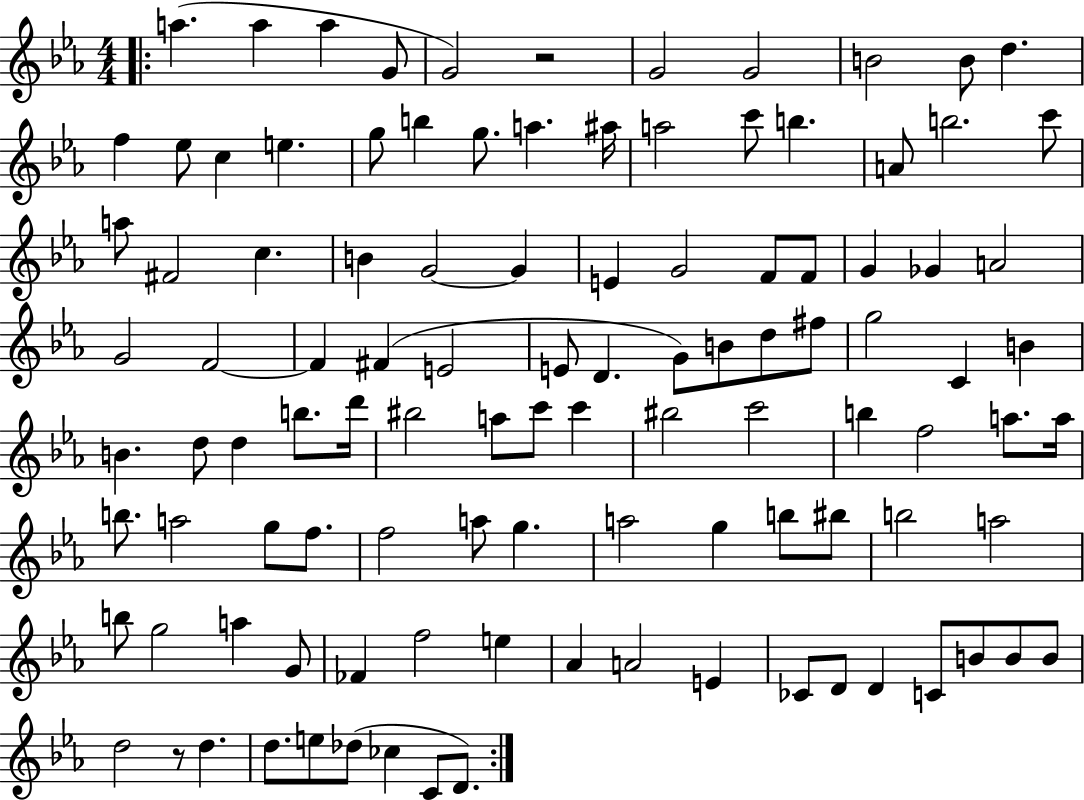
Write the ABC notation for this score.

X:1
T:
M:4/4
L:1/8
K:Eb
|: (=a3 =a2 =a2 G | G4) z4 | G4 G4 | =B4 =B d3 |
f2 e c2 =e3 | g =b2 g3/2 =a3 ^a/2 | =a4 c' =b3 | =A =b6 c' |
=a ^F4 c3 | =B2 G4- G2 | =E2 G4 F F | G2 _G2 =A4 |
G4 F4- | F2 (^F2 =E4 | =E D3 G) =B d ^f | g4 C2 =B2 |
=B3 d d2 =b3/2 d'/2 | ^b4 =a c' c'2 | ^b4 c'4 | =b2 f4 =a3/2 =a/2 |
=b3/2 =a4 g f3/2 | f4 =a g3 | =a4 g2 =b ^b | =b4 =a4 |
=b g4 =a2 G | _F2 =f4 =e2 | A2 =A4 =E2 | _C D D2 =C =B =B =B |
d4 z d3 | d3/2 =e (_d _c2 =C =D3/2) :|